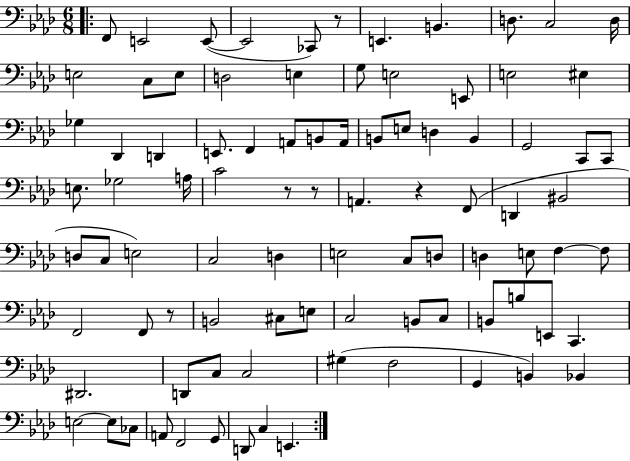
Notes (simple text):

F2/e E2/h E2/e E2/h Cb2/e R/e E2/q. B2/q. D3/e. C3/h D3/s E3/h C3/e E3/e D3/h E3/q G3/e E3/h E2/e E3/h E#3/q Gb3/q Db2/q D2/q E2/e. F2/q A2/e B2/e A2/s B2/e E3/e D3/q B2/q G2/h C2/e C2/e E3/e. Gb3/h A3/s C4/h R/e R/e A2/q. R/q F2/e D2/q B#2/h D3/e C3/e E3/h C3/h D3/q E3/h C3/e D3/e D3/q E3/e F3/q F3/e F2/h F2/e R/e B2/h C#3/e E3/e C3/h B2/e C3/e B2/e B3/e E2/e C2/q. D#2/h. D2/e C3/e C3/h G#3/q F3/h G2/q B2/q Bb2/q E3/h E3/e Cb3/e A2/e F2/h G2/e D2/e C3/q E2/q.